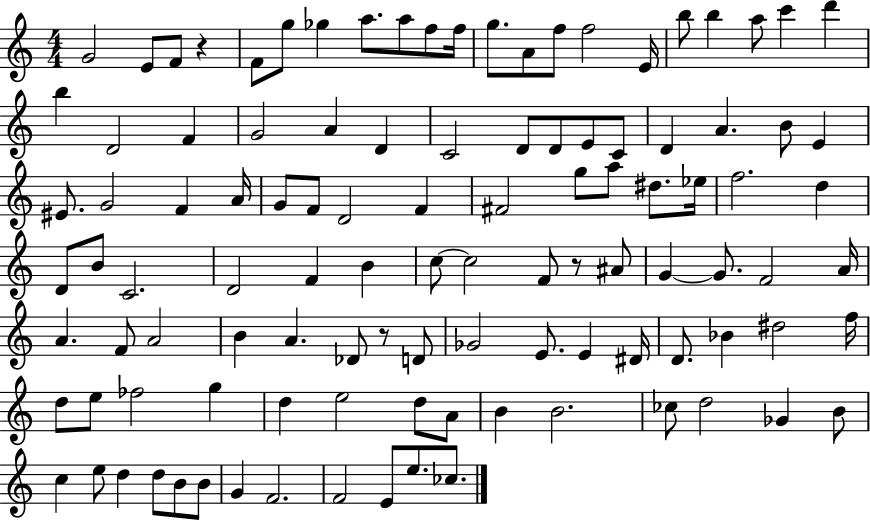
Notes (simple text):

G4/h E4/e F4/e R/q F4/e G5/e Gb5/q A5/e. A5/e F5/e F5/s G5/e. A4/e F5/e F5/h E4/s B5/e B5/q A5/e C6/q D6/q B5/q D4/h F4/q G4/h A4/q D4/q C4/h D4/e D4/e E4/e C4/e D4/q A4/q. B4/e E4/q E#4/e. G4/h F4/q A4/s G4/e F4/e D4/h F4/q F#4/h G5/e A5/e D#5/e. Eb5/s F5/h. D5/q D4/e B4/e C4/h. D4/h F4/q B4/q C5/e C5/h F4/e R/e A#4/e G4/q G4/e. F4/h A4/s A4/q. F4/e A4/h B4/q A4/q. Db4/e R/e D4/e Gb4/h E4/e. E4/q D#4/s D4/e. Bb4/q D#5/h F5/s D5/e E5/e Fb5/h G5/q D5/q E5/h D5/e A4/e B4/q B4/h. Cb5/e D5/h Gb4/q B4/e C5/q E5/e D5/q D5/e B4/e B4/e G4/q F4/h. F4/h E4/e E5/e. Cb5/e.